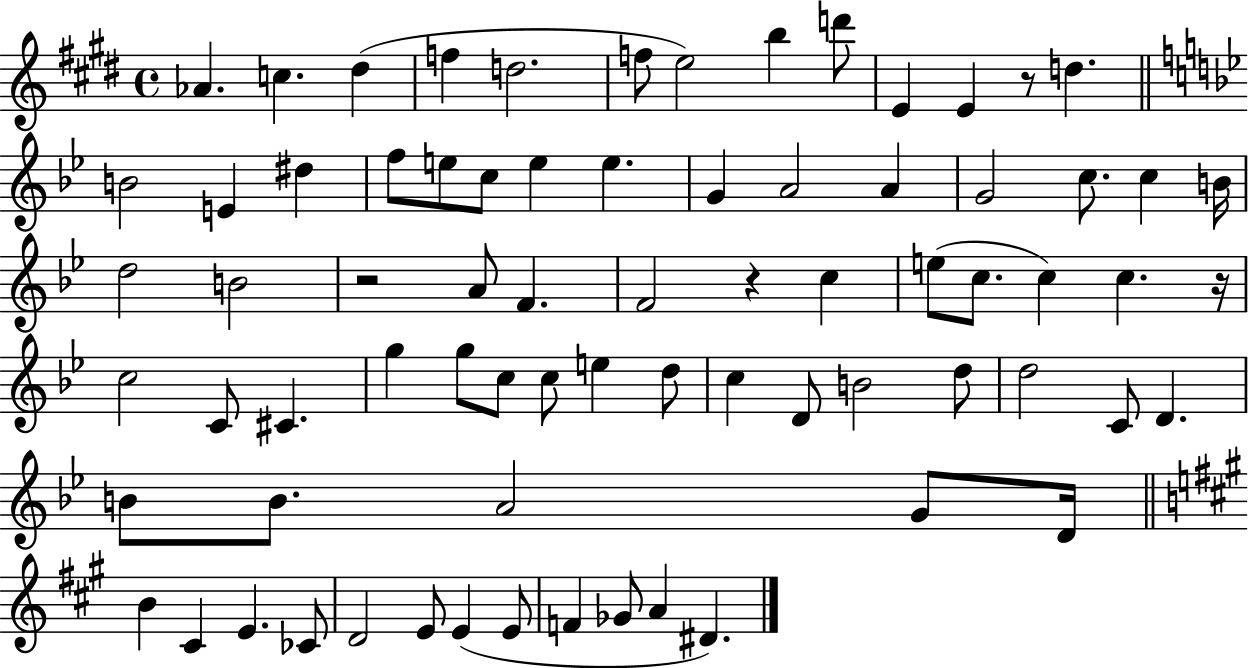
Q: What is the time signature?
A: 4/4